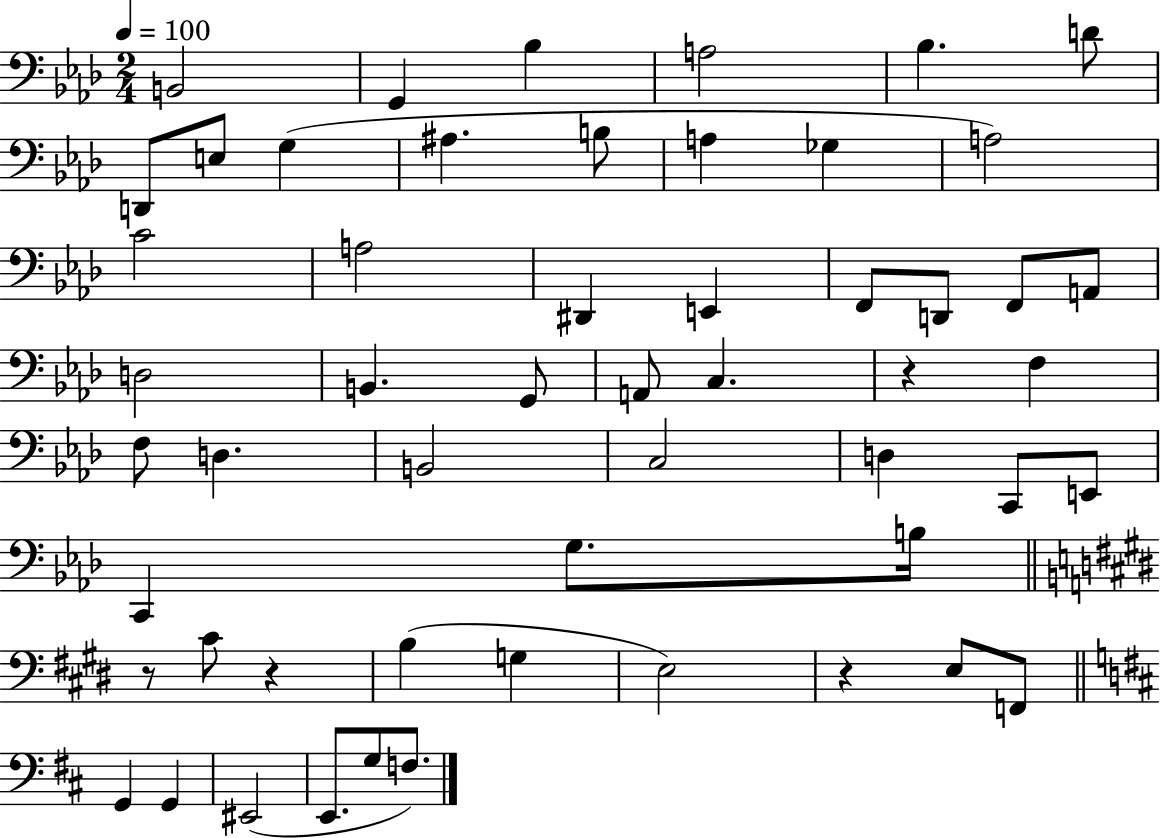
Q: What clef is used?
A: bass